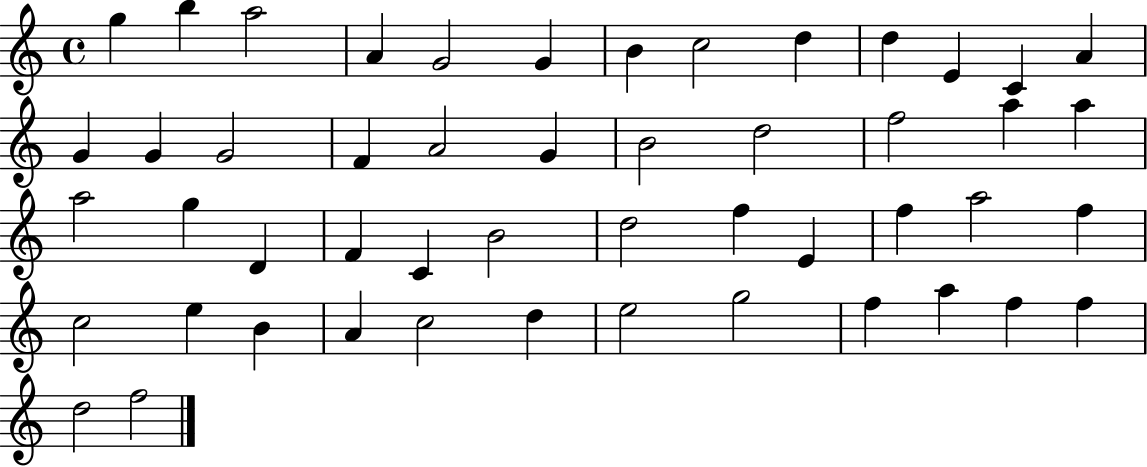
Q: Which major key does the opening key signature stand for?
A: C major